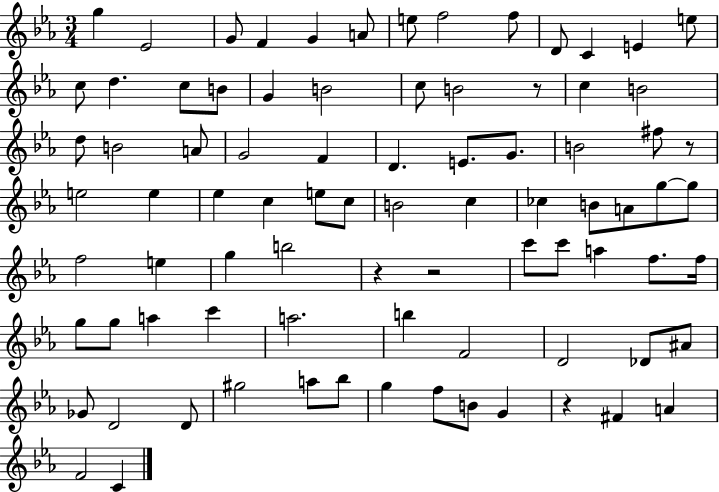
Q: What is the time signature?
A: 3/4